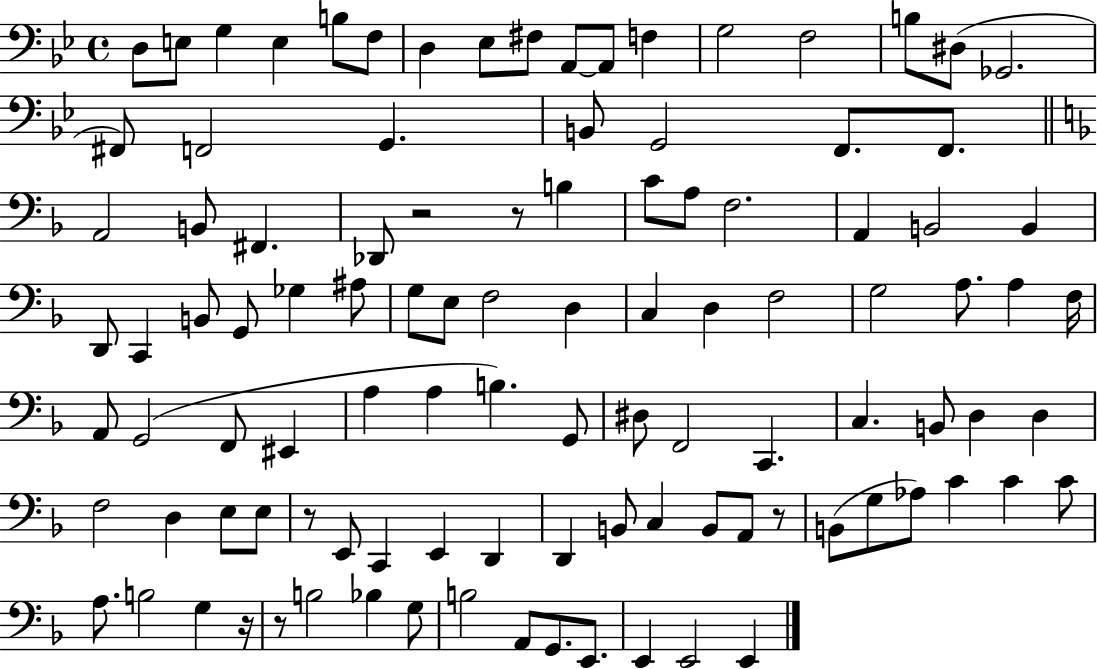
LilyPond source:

{
  \clef bass
  \time 4/4
  \defaultTimeSignature
  \key bes \major
  d8 e8 g4 e4 b8 f8 | d4 ees8 fis8 a,8~ a,8 f4 | g2 f2 | b8 dis8( ges,2. | \break fis,8) f,2 g,4. | b,8 g,2 f,8. f,8. | \bar "||" \break \key f \major a,2 b,8 fis,4. | des,8 r2 r8 b4 | c'8 a8 f2. | a,4 b,2 b,4 | \break d,8 c,4 b,8 g,8 ges4 ais8 | g8 e8 f2 d4 | c4 d4 f2 | g2 a8. a4 f16 | \break a,8 g,2( f,8 eis,4 | a4 a4 b4.) g,8 | dis8 f,2 c,4. | c4. b,8 d4 d4 | \break f2 d4 e8 e8 | r8 e,8 c,4 e,4 d,4 | d,4 b,8 c4 b,8 a,8 r8 | b,8( g8 aes8) c'4 c'4 c'8 | \break a8. b2 g4 r16 | r8 b2 bes4 g8 | b2 a,8 g,8. e,8. | e,4 e,2 e,4 | \break \bar "|."
}